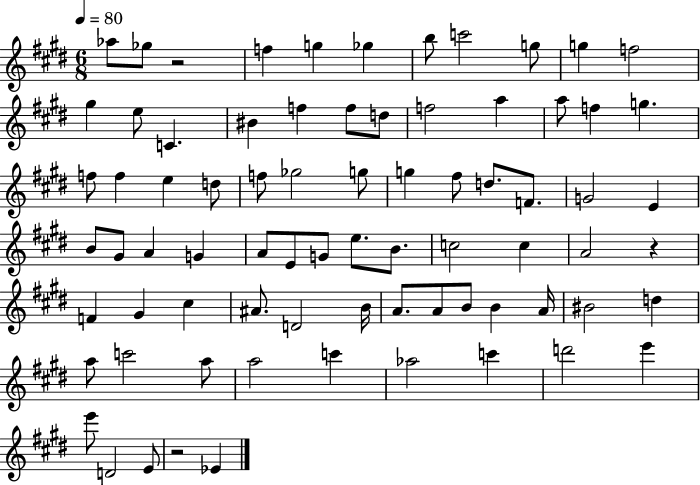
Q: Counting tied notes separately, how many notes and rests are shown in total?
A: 76